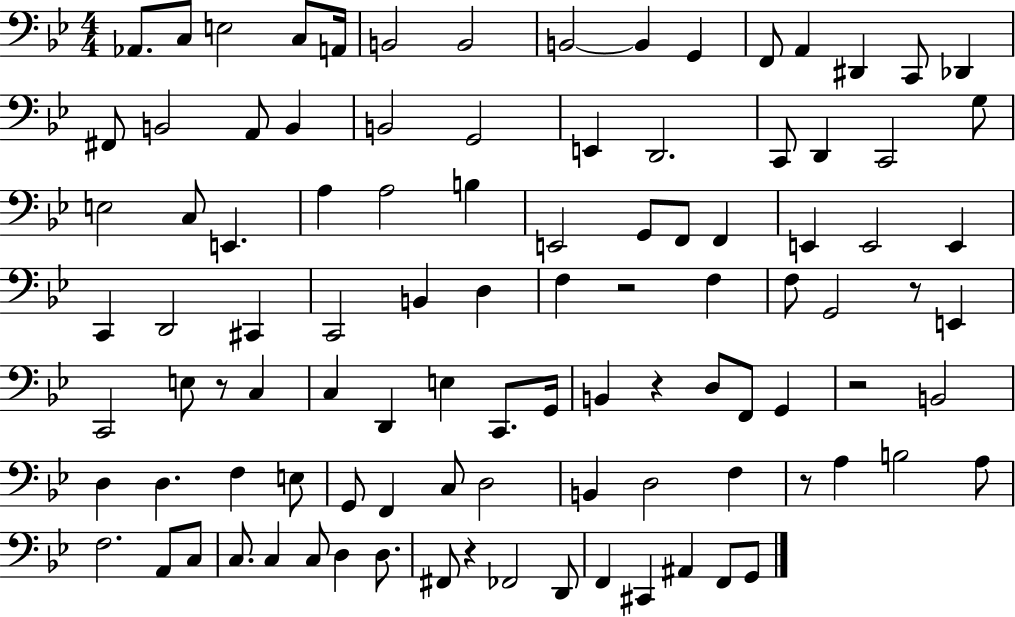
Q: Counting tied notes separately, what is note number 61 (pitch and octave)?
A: D3